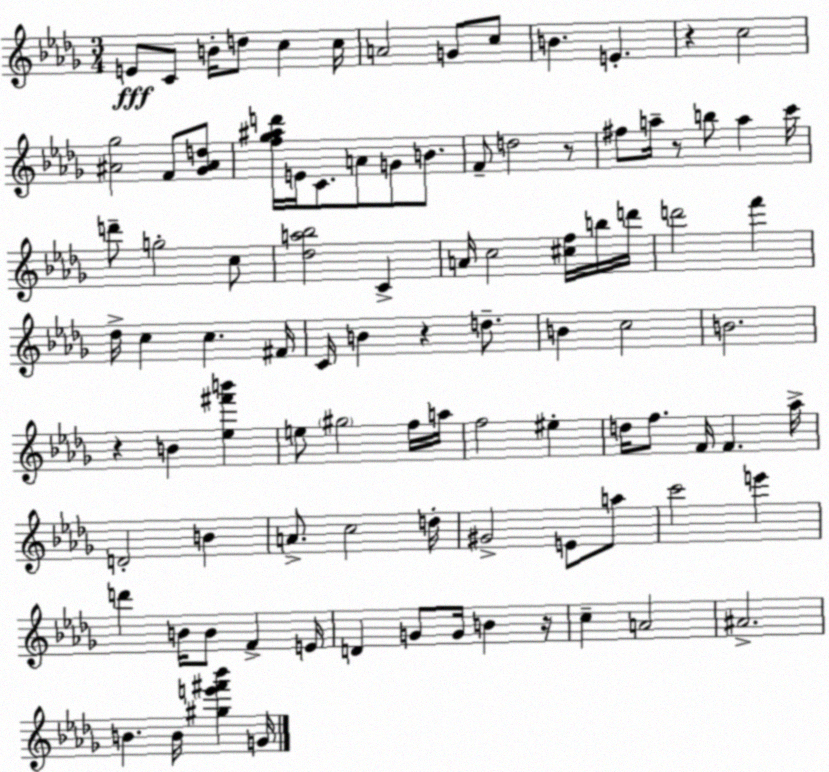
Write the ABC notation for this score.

X:1
T:
M:3/4
L:1/8
K:Bbm
!fff!=E C .=B/2 =d c2 c/2 | =A4 =G c | =B3 .=E3 | z2 c4 |
[^Ag]4 F [G^A=d] | [fg^a=d']/2 =E/2 C3/2 =A =G =B3/2 | !tenuto!F =d4 z | ^f !tenuto!=a/2 z =b =a2 c'/2 |
!tenuto!=d' .=g4 c | [d=ab]4 !accent!C2 | =A/2 c4 [^cf]/2 =b/2 =d'/2 | =d'4 f'2 |
!accent!d/2 c2 c3 ^F/2 | C/2 =B2 z2 !tenuto!=d3/2 | =B2 c4 | =B6 |
z2 =B2 [e^f'=b']2 | =e ^g4 f/2 =a/2 | f4 .^e2 | =d/2 f3/2 F/2 F3 !accent!a/2 |
.=D4 =B2 | !accent!=A3/2 c4 .=d/2 | !accent!^G4 =E =a | c'4 =e'2 |
=d'2 =B/2 =B !accent!F2 =E/2 | =D2 =G =G/2 =B2 z/2 | !tenuto!c2 =A4 | !accent!^A6 |
=B3 =B/2 [^g=e'^f'_b']2 =G/2 |]